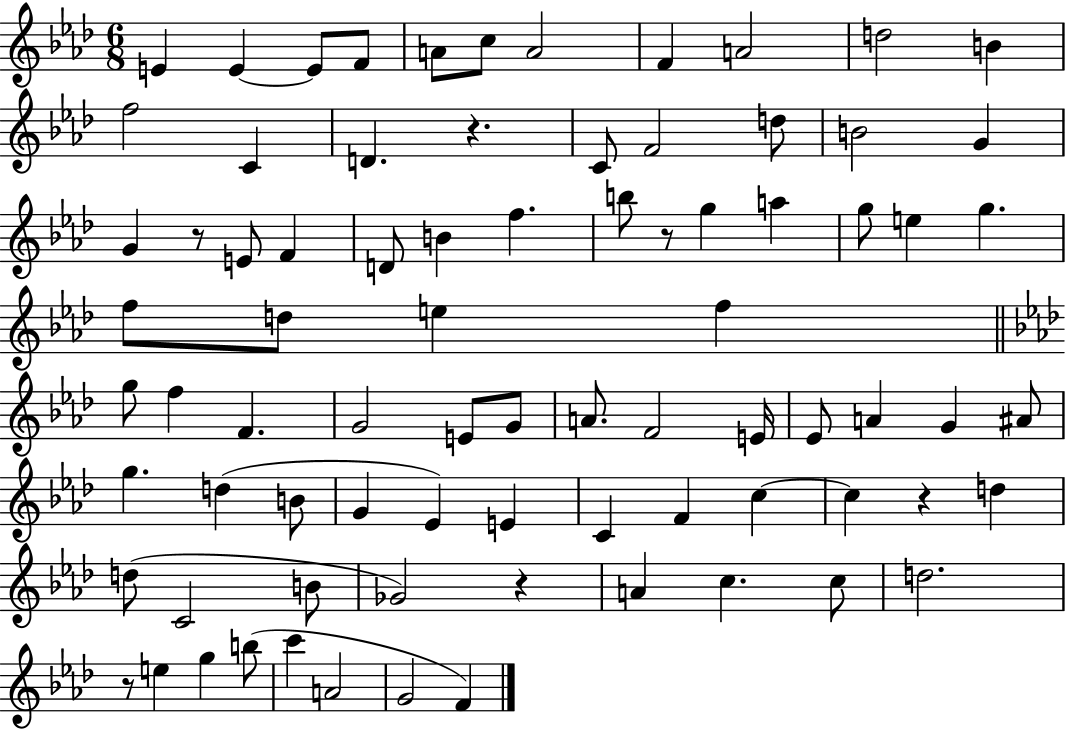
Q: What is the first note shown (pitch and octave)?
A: E4